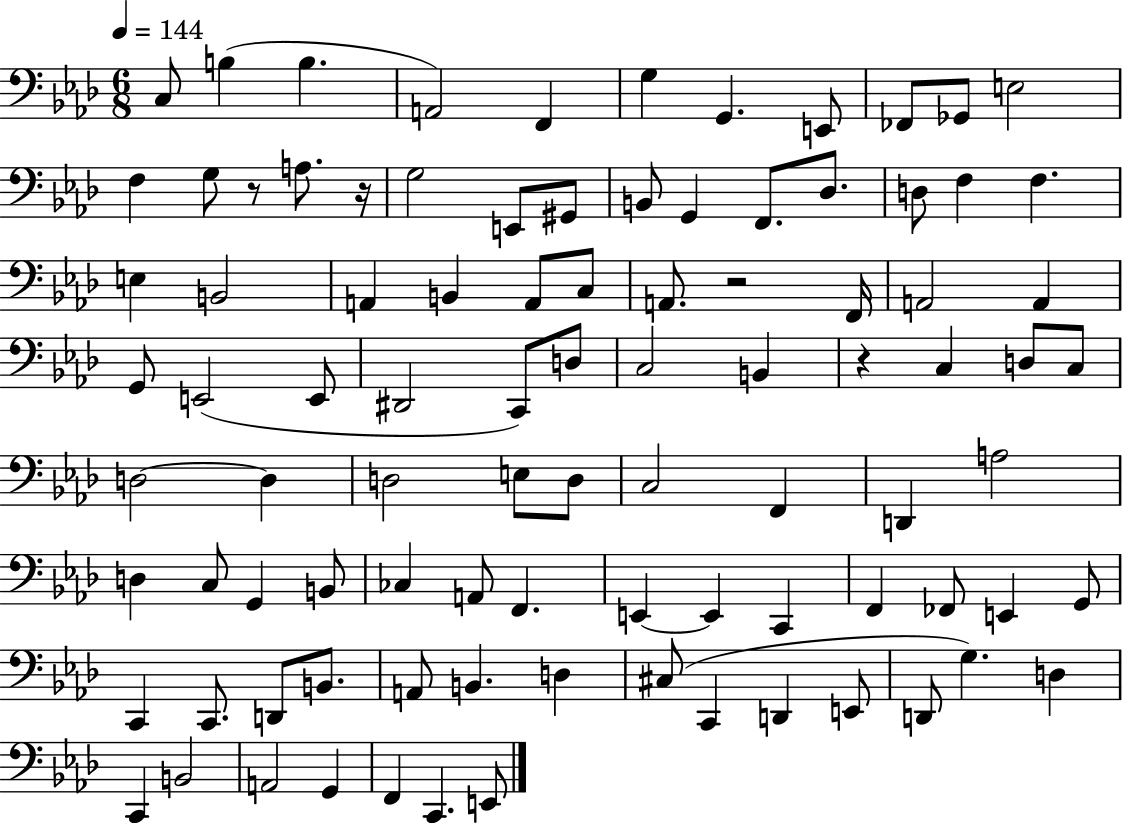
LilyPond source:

{
  \clef bass
  \numericTimeSignature
  \time 6/8
  \key aes \major
  \tempo 4 = 144
  c8 b4( b4. | a,2) f,4 | g4 g,4. e,8 | fes,8 ges,8 e2 | \break f4 g8 r8 a8. r16 | g2 e,8 gis,8 | b,8 g,4 f,8. des8. | d8 f4 f4. | \break e4 b,2 | a,4 b,4 a,8 c8 | a,8. r2 f,16 | a,2 a,4 | \break g,8 e,2( e,8 | dis,2 c,8) d8 | c2 b,4 | r4 c4 d8 c8 | \break d2~ d4 | d2 e8 d8 | c2 f,4 | d,4 a2 | \break d4 c8 g,4 b,8 | ces4 a,8 f,4. | e,4~ e,4 c,4 | f,4 fes,8 e,4 g,8 | \break c,4 c,8. d,8 b,8. | a,8 b,4. d4 | cis8( c,4 d,4 e,8 | d,8 g4.) d4 | \break c,4 b,2 | a,2 g,4 | f,4 c,4. e,8 | \bar "|."
}